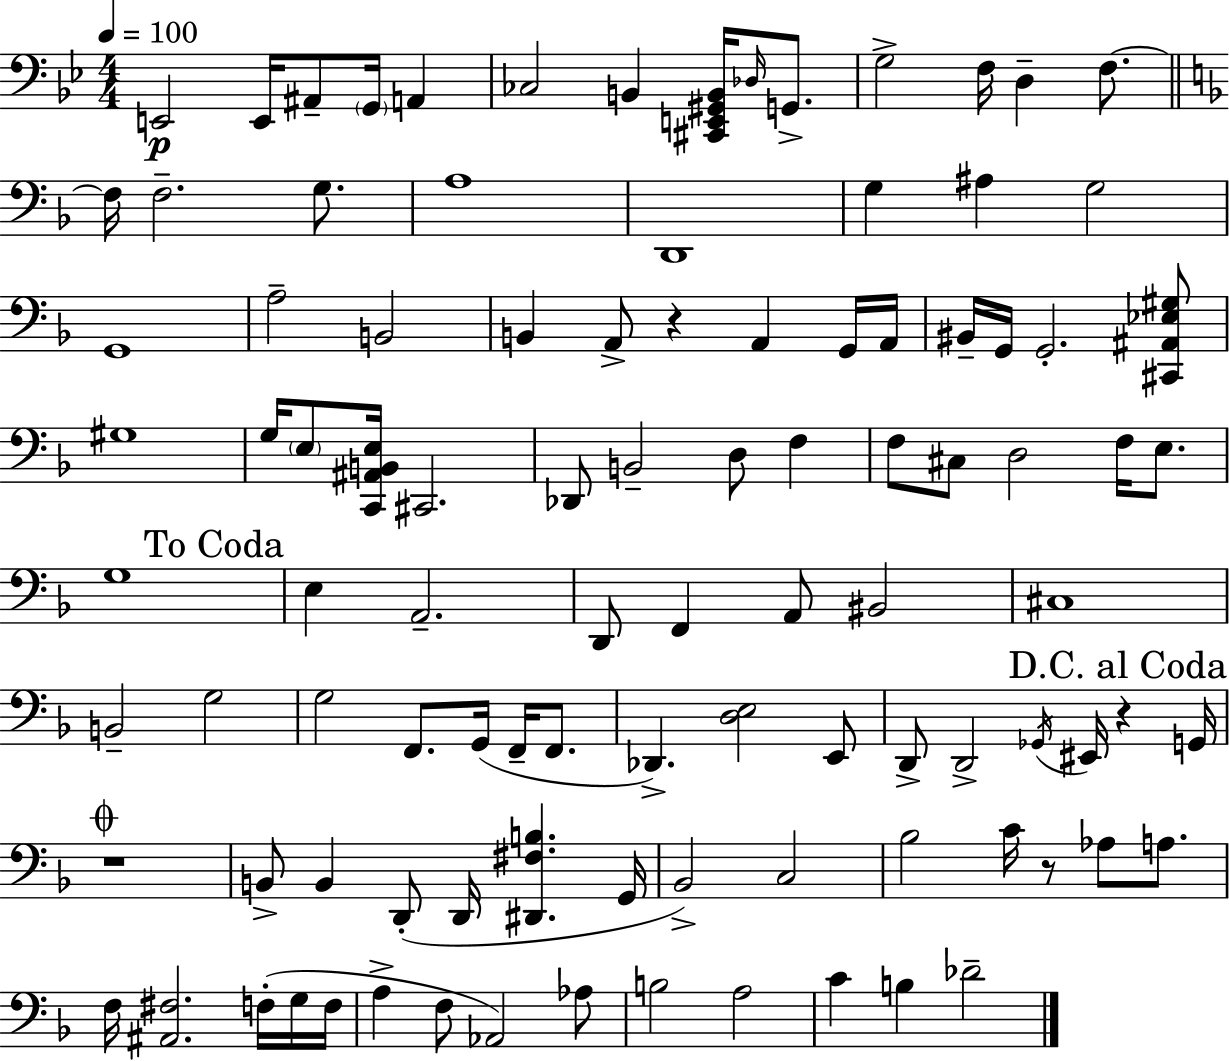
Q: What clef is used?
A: bass